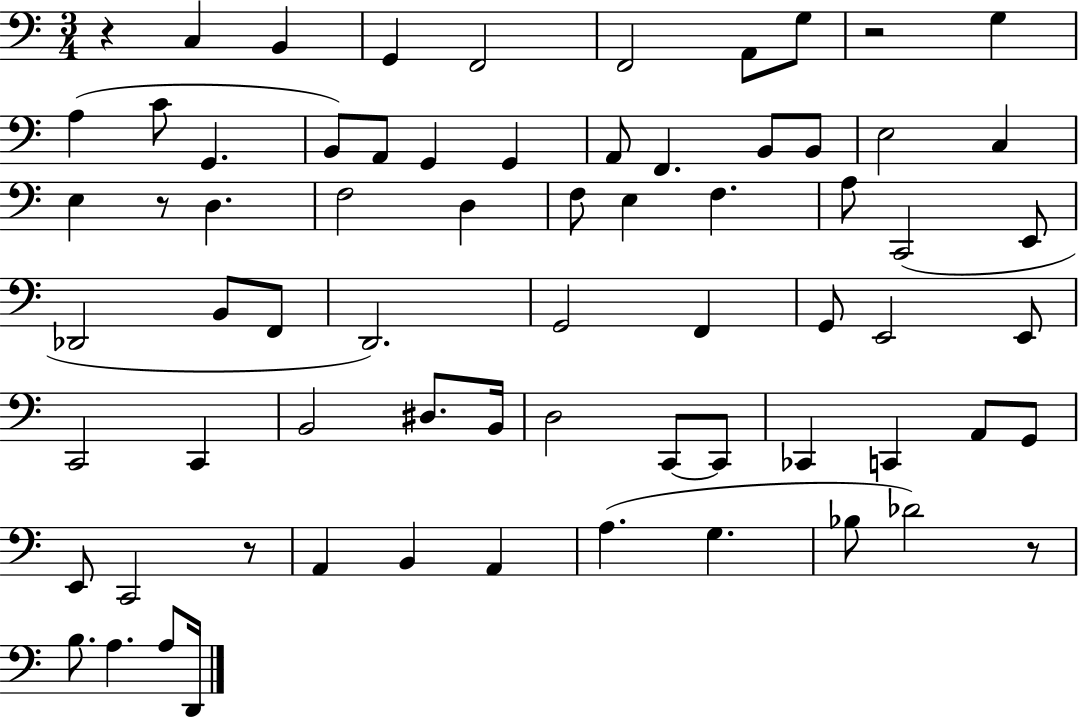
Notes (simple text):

R/q C3/q B2/q G2/q F2/h F2/h A2/e G3/e R/h G3/q A3/q C4/e G2/q. B2/e A2/e G2/q G2/q A2/e F2/q. B2/e B2/e E3/h C3/q E3/q R/e D3/q. F3/h D3/q F3/e E3/q F3/q. A3/e C2/h E2/e Db2/h B2/e F2/e D2/h. G2/h F2/q G2/e E2/h E2/e C2/h C2/q B2/h D#3/e. B2/s D3/h C2/e C2/e Cb2/q C2/q A2/e G2/e E2/e C2/h R/e A2/q B2/q A2/q A3/q. G3/q. Bb3/e Db4/h R/e B3/e. A3/q. A3/e D2/s